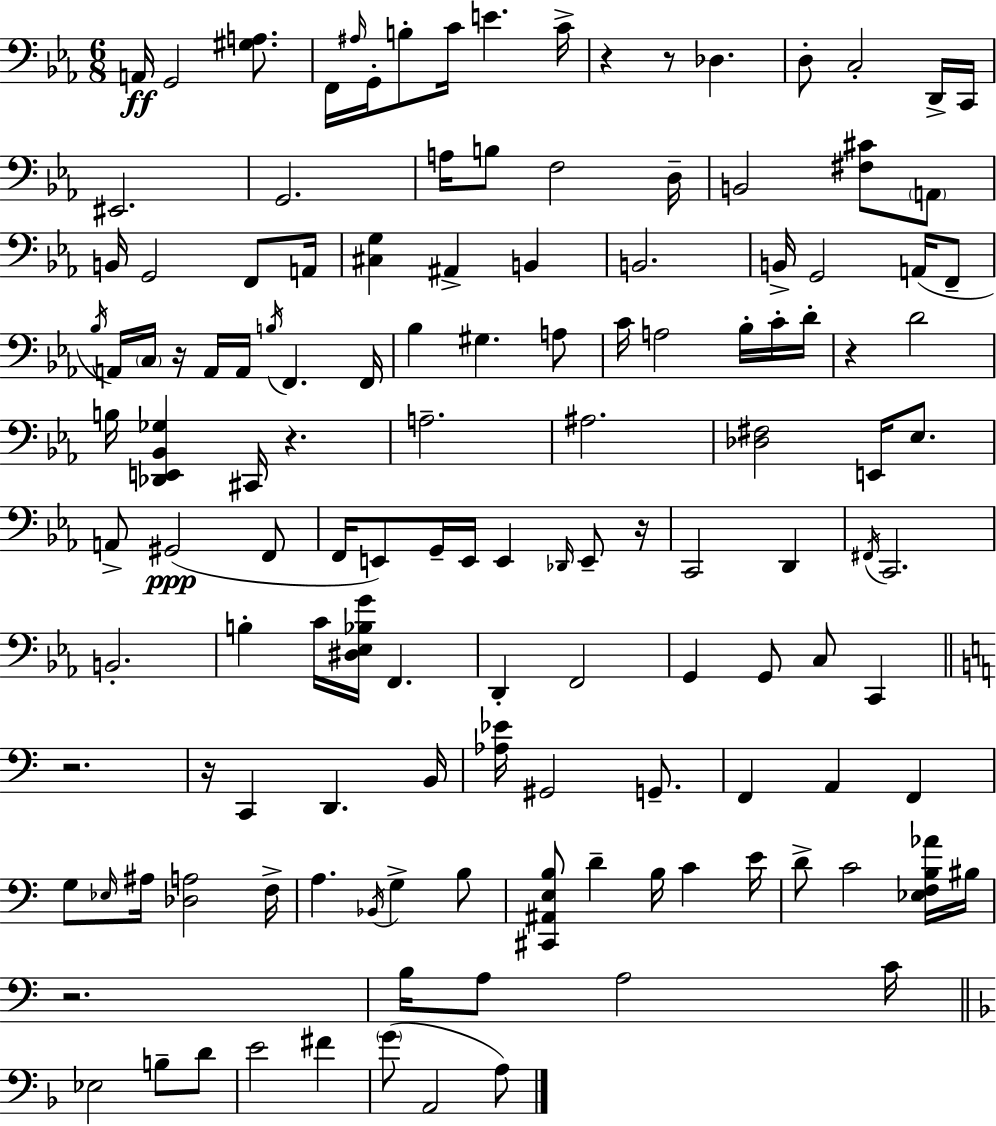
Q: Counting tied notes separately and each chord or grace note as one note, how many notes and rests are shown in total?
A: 134